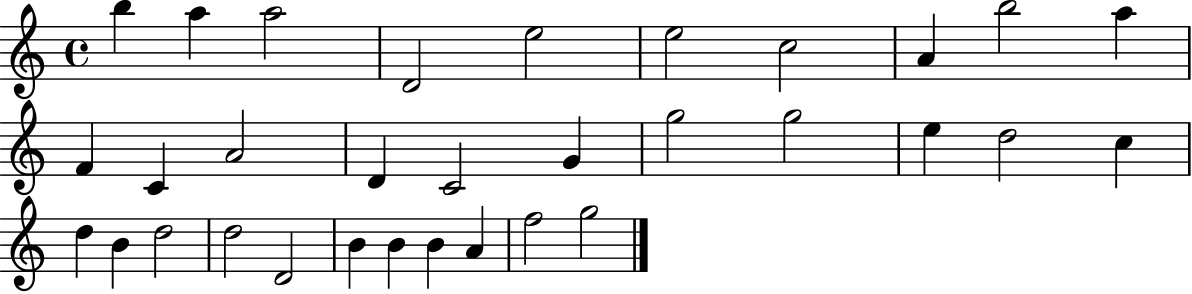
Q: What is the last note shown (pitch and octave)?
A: G5